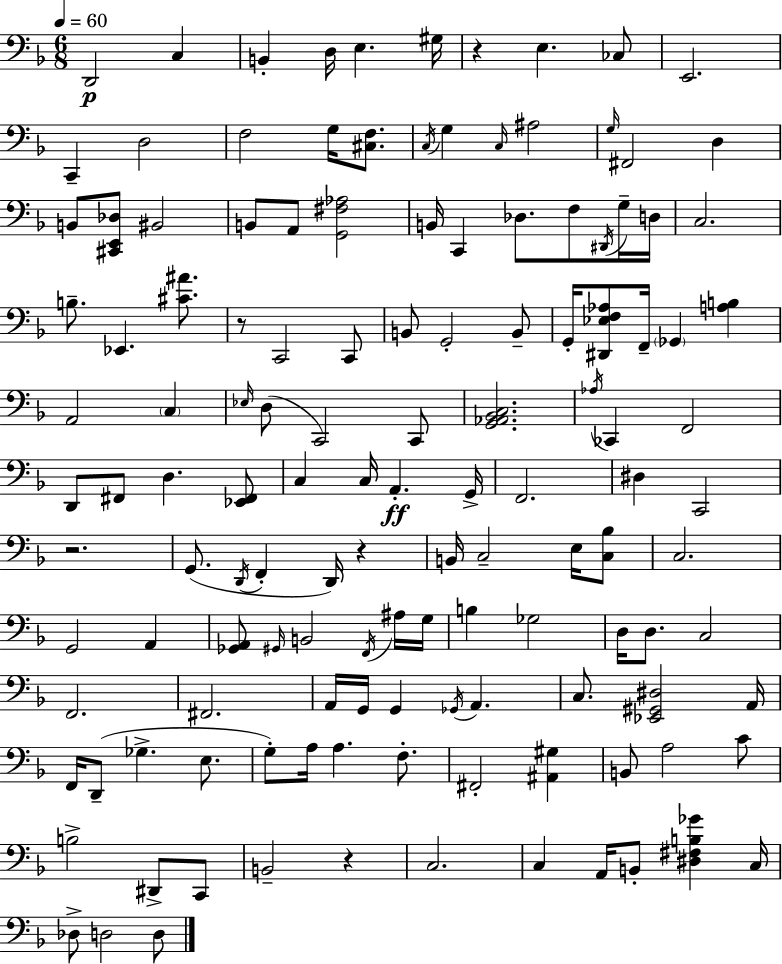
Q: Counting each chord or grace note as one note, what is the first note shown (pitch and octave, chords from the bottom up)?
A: D2